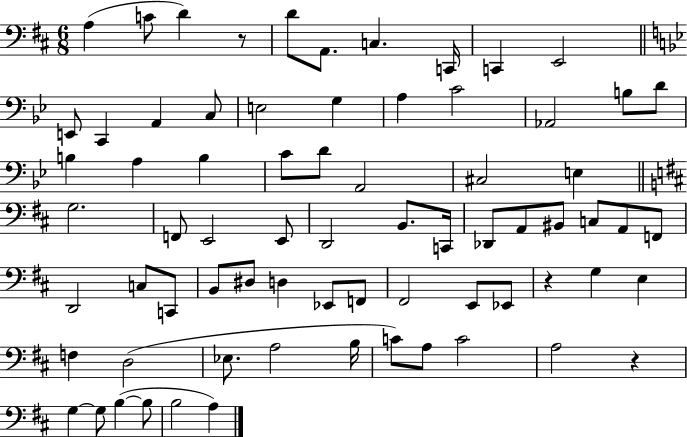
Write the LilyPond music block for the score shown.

{
  \clef bass
  \numericTimeSignature
  \time 6/8
  \key d \major
  a4( c'8 d'4) r8 | d'8 a,8. c4. c,16 | c,4 e,2 | \bar "||" \break \key bes \major e,8 c,4 a,4 c8 | e2 g4 | a4 c'2 | aes,2 b8 d'8 | \break b4 a4 b4 | c'8 d'8 a,2 | cis2 e4 | \bar "||" \break \key d \major g2. | f,8 e,2 e,8 | d,2 b,8. c,16 | des,8 a,8 bis,8 c8 a,8 f,8 | \break d,2 c8 c,8 | b,8 dis8 d4 ees,8 f,8 | fis,2 e,8 ees,8 | r4 g4 e4 | \break f4 d2( | ees8. a2 b16 | c'8) a8 c'2 | a2 r4 | \break g4~ g8 b4~( b8 | b2 a4) | \bar "|."
}